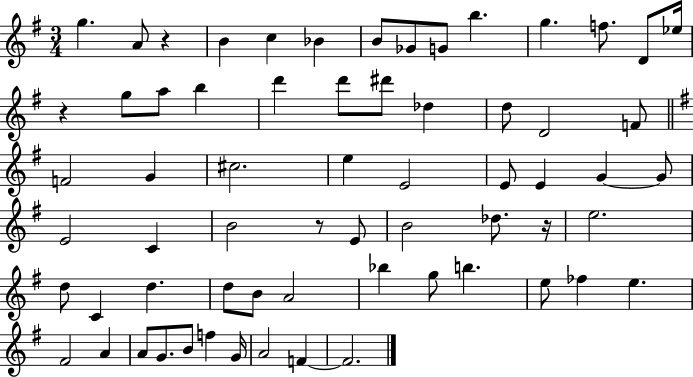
X:1
T:
M:3/4
L:1/8
K:G
g3 A z2 | B2 c2 _B2 | B _G =G b3 | g3 =f3/2 D _e/2 |
z2 g a b2 | d'2 d' ^d' _d2 | d D4 =F ||
K:G
=F4 G2 | ^c6 | e2 E4 | E E2 G2- G |
E4 C2 | B4 z E | B4 _d3/2 z/2 | e6 |
d C2 d3 | d B A4 | _b2 g =b3 | e _f2 e3 |
F4 A2 | A G3/2 B =f2 G/2 | A4 =F2- | =F6 |]